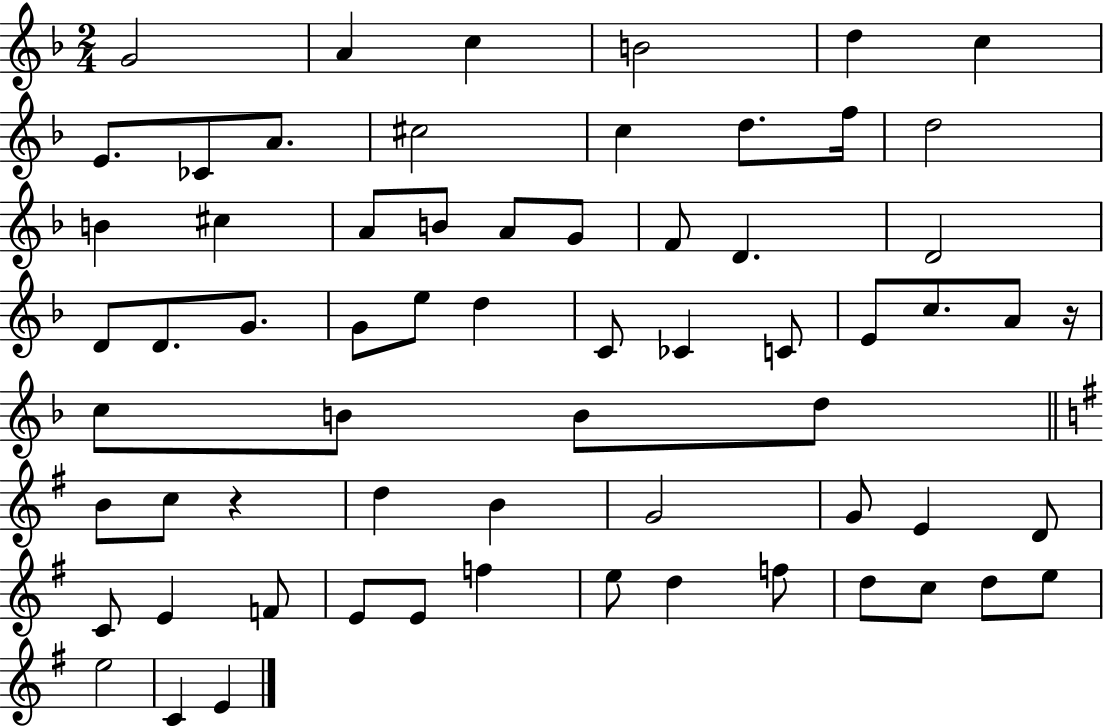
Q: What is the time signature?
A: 2/4